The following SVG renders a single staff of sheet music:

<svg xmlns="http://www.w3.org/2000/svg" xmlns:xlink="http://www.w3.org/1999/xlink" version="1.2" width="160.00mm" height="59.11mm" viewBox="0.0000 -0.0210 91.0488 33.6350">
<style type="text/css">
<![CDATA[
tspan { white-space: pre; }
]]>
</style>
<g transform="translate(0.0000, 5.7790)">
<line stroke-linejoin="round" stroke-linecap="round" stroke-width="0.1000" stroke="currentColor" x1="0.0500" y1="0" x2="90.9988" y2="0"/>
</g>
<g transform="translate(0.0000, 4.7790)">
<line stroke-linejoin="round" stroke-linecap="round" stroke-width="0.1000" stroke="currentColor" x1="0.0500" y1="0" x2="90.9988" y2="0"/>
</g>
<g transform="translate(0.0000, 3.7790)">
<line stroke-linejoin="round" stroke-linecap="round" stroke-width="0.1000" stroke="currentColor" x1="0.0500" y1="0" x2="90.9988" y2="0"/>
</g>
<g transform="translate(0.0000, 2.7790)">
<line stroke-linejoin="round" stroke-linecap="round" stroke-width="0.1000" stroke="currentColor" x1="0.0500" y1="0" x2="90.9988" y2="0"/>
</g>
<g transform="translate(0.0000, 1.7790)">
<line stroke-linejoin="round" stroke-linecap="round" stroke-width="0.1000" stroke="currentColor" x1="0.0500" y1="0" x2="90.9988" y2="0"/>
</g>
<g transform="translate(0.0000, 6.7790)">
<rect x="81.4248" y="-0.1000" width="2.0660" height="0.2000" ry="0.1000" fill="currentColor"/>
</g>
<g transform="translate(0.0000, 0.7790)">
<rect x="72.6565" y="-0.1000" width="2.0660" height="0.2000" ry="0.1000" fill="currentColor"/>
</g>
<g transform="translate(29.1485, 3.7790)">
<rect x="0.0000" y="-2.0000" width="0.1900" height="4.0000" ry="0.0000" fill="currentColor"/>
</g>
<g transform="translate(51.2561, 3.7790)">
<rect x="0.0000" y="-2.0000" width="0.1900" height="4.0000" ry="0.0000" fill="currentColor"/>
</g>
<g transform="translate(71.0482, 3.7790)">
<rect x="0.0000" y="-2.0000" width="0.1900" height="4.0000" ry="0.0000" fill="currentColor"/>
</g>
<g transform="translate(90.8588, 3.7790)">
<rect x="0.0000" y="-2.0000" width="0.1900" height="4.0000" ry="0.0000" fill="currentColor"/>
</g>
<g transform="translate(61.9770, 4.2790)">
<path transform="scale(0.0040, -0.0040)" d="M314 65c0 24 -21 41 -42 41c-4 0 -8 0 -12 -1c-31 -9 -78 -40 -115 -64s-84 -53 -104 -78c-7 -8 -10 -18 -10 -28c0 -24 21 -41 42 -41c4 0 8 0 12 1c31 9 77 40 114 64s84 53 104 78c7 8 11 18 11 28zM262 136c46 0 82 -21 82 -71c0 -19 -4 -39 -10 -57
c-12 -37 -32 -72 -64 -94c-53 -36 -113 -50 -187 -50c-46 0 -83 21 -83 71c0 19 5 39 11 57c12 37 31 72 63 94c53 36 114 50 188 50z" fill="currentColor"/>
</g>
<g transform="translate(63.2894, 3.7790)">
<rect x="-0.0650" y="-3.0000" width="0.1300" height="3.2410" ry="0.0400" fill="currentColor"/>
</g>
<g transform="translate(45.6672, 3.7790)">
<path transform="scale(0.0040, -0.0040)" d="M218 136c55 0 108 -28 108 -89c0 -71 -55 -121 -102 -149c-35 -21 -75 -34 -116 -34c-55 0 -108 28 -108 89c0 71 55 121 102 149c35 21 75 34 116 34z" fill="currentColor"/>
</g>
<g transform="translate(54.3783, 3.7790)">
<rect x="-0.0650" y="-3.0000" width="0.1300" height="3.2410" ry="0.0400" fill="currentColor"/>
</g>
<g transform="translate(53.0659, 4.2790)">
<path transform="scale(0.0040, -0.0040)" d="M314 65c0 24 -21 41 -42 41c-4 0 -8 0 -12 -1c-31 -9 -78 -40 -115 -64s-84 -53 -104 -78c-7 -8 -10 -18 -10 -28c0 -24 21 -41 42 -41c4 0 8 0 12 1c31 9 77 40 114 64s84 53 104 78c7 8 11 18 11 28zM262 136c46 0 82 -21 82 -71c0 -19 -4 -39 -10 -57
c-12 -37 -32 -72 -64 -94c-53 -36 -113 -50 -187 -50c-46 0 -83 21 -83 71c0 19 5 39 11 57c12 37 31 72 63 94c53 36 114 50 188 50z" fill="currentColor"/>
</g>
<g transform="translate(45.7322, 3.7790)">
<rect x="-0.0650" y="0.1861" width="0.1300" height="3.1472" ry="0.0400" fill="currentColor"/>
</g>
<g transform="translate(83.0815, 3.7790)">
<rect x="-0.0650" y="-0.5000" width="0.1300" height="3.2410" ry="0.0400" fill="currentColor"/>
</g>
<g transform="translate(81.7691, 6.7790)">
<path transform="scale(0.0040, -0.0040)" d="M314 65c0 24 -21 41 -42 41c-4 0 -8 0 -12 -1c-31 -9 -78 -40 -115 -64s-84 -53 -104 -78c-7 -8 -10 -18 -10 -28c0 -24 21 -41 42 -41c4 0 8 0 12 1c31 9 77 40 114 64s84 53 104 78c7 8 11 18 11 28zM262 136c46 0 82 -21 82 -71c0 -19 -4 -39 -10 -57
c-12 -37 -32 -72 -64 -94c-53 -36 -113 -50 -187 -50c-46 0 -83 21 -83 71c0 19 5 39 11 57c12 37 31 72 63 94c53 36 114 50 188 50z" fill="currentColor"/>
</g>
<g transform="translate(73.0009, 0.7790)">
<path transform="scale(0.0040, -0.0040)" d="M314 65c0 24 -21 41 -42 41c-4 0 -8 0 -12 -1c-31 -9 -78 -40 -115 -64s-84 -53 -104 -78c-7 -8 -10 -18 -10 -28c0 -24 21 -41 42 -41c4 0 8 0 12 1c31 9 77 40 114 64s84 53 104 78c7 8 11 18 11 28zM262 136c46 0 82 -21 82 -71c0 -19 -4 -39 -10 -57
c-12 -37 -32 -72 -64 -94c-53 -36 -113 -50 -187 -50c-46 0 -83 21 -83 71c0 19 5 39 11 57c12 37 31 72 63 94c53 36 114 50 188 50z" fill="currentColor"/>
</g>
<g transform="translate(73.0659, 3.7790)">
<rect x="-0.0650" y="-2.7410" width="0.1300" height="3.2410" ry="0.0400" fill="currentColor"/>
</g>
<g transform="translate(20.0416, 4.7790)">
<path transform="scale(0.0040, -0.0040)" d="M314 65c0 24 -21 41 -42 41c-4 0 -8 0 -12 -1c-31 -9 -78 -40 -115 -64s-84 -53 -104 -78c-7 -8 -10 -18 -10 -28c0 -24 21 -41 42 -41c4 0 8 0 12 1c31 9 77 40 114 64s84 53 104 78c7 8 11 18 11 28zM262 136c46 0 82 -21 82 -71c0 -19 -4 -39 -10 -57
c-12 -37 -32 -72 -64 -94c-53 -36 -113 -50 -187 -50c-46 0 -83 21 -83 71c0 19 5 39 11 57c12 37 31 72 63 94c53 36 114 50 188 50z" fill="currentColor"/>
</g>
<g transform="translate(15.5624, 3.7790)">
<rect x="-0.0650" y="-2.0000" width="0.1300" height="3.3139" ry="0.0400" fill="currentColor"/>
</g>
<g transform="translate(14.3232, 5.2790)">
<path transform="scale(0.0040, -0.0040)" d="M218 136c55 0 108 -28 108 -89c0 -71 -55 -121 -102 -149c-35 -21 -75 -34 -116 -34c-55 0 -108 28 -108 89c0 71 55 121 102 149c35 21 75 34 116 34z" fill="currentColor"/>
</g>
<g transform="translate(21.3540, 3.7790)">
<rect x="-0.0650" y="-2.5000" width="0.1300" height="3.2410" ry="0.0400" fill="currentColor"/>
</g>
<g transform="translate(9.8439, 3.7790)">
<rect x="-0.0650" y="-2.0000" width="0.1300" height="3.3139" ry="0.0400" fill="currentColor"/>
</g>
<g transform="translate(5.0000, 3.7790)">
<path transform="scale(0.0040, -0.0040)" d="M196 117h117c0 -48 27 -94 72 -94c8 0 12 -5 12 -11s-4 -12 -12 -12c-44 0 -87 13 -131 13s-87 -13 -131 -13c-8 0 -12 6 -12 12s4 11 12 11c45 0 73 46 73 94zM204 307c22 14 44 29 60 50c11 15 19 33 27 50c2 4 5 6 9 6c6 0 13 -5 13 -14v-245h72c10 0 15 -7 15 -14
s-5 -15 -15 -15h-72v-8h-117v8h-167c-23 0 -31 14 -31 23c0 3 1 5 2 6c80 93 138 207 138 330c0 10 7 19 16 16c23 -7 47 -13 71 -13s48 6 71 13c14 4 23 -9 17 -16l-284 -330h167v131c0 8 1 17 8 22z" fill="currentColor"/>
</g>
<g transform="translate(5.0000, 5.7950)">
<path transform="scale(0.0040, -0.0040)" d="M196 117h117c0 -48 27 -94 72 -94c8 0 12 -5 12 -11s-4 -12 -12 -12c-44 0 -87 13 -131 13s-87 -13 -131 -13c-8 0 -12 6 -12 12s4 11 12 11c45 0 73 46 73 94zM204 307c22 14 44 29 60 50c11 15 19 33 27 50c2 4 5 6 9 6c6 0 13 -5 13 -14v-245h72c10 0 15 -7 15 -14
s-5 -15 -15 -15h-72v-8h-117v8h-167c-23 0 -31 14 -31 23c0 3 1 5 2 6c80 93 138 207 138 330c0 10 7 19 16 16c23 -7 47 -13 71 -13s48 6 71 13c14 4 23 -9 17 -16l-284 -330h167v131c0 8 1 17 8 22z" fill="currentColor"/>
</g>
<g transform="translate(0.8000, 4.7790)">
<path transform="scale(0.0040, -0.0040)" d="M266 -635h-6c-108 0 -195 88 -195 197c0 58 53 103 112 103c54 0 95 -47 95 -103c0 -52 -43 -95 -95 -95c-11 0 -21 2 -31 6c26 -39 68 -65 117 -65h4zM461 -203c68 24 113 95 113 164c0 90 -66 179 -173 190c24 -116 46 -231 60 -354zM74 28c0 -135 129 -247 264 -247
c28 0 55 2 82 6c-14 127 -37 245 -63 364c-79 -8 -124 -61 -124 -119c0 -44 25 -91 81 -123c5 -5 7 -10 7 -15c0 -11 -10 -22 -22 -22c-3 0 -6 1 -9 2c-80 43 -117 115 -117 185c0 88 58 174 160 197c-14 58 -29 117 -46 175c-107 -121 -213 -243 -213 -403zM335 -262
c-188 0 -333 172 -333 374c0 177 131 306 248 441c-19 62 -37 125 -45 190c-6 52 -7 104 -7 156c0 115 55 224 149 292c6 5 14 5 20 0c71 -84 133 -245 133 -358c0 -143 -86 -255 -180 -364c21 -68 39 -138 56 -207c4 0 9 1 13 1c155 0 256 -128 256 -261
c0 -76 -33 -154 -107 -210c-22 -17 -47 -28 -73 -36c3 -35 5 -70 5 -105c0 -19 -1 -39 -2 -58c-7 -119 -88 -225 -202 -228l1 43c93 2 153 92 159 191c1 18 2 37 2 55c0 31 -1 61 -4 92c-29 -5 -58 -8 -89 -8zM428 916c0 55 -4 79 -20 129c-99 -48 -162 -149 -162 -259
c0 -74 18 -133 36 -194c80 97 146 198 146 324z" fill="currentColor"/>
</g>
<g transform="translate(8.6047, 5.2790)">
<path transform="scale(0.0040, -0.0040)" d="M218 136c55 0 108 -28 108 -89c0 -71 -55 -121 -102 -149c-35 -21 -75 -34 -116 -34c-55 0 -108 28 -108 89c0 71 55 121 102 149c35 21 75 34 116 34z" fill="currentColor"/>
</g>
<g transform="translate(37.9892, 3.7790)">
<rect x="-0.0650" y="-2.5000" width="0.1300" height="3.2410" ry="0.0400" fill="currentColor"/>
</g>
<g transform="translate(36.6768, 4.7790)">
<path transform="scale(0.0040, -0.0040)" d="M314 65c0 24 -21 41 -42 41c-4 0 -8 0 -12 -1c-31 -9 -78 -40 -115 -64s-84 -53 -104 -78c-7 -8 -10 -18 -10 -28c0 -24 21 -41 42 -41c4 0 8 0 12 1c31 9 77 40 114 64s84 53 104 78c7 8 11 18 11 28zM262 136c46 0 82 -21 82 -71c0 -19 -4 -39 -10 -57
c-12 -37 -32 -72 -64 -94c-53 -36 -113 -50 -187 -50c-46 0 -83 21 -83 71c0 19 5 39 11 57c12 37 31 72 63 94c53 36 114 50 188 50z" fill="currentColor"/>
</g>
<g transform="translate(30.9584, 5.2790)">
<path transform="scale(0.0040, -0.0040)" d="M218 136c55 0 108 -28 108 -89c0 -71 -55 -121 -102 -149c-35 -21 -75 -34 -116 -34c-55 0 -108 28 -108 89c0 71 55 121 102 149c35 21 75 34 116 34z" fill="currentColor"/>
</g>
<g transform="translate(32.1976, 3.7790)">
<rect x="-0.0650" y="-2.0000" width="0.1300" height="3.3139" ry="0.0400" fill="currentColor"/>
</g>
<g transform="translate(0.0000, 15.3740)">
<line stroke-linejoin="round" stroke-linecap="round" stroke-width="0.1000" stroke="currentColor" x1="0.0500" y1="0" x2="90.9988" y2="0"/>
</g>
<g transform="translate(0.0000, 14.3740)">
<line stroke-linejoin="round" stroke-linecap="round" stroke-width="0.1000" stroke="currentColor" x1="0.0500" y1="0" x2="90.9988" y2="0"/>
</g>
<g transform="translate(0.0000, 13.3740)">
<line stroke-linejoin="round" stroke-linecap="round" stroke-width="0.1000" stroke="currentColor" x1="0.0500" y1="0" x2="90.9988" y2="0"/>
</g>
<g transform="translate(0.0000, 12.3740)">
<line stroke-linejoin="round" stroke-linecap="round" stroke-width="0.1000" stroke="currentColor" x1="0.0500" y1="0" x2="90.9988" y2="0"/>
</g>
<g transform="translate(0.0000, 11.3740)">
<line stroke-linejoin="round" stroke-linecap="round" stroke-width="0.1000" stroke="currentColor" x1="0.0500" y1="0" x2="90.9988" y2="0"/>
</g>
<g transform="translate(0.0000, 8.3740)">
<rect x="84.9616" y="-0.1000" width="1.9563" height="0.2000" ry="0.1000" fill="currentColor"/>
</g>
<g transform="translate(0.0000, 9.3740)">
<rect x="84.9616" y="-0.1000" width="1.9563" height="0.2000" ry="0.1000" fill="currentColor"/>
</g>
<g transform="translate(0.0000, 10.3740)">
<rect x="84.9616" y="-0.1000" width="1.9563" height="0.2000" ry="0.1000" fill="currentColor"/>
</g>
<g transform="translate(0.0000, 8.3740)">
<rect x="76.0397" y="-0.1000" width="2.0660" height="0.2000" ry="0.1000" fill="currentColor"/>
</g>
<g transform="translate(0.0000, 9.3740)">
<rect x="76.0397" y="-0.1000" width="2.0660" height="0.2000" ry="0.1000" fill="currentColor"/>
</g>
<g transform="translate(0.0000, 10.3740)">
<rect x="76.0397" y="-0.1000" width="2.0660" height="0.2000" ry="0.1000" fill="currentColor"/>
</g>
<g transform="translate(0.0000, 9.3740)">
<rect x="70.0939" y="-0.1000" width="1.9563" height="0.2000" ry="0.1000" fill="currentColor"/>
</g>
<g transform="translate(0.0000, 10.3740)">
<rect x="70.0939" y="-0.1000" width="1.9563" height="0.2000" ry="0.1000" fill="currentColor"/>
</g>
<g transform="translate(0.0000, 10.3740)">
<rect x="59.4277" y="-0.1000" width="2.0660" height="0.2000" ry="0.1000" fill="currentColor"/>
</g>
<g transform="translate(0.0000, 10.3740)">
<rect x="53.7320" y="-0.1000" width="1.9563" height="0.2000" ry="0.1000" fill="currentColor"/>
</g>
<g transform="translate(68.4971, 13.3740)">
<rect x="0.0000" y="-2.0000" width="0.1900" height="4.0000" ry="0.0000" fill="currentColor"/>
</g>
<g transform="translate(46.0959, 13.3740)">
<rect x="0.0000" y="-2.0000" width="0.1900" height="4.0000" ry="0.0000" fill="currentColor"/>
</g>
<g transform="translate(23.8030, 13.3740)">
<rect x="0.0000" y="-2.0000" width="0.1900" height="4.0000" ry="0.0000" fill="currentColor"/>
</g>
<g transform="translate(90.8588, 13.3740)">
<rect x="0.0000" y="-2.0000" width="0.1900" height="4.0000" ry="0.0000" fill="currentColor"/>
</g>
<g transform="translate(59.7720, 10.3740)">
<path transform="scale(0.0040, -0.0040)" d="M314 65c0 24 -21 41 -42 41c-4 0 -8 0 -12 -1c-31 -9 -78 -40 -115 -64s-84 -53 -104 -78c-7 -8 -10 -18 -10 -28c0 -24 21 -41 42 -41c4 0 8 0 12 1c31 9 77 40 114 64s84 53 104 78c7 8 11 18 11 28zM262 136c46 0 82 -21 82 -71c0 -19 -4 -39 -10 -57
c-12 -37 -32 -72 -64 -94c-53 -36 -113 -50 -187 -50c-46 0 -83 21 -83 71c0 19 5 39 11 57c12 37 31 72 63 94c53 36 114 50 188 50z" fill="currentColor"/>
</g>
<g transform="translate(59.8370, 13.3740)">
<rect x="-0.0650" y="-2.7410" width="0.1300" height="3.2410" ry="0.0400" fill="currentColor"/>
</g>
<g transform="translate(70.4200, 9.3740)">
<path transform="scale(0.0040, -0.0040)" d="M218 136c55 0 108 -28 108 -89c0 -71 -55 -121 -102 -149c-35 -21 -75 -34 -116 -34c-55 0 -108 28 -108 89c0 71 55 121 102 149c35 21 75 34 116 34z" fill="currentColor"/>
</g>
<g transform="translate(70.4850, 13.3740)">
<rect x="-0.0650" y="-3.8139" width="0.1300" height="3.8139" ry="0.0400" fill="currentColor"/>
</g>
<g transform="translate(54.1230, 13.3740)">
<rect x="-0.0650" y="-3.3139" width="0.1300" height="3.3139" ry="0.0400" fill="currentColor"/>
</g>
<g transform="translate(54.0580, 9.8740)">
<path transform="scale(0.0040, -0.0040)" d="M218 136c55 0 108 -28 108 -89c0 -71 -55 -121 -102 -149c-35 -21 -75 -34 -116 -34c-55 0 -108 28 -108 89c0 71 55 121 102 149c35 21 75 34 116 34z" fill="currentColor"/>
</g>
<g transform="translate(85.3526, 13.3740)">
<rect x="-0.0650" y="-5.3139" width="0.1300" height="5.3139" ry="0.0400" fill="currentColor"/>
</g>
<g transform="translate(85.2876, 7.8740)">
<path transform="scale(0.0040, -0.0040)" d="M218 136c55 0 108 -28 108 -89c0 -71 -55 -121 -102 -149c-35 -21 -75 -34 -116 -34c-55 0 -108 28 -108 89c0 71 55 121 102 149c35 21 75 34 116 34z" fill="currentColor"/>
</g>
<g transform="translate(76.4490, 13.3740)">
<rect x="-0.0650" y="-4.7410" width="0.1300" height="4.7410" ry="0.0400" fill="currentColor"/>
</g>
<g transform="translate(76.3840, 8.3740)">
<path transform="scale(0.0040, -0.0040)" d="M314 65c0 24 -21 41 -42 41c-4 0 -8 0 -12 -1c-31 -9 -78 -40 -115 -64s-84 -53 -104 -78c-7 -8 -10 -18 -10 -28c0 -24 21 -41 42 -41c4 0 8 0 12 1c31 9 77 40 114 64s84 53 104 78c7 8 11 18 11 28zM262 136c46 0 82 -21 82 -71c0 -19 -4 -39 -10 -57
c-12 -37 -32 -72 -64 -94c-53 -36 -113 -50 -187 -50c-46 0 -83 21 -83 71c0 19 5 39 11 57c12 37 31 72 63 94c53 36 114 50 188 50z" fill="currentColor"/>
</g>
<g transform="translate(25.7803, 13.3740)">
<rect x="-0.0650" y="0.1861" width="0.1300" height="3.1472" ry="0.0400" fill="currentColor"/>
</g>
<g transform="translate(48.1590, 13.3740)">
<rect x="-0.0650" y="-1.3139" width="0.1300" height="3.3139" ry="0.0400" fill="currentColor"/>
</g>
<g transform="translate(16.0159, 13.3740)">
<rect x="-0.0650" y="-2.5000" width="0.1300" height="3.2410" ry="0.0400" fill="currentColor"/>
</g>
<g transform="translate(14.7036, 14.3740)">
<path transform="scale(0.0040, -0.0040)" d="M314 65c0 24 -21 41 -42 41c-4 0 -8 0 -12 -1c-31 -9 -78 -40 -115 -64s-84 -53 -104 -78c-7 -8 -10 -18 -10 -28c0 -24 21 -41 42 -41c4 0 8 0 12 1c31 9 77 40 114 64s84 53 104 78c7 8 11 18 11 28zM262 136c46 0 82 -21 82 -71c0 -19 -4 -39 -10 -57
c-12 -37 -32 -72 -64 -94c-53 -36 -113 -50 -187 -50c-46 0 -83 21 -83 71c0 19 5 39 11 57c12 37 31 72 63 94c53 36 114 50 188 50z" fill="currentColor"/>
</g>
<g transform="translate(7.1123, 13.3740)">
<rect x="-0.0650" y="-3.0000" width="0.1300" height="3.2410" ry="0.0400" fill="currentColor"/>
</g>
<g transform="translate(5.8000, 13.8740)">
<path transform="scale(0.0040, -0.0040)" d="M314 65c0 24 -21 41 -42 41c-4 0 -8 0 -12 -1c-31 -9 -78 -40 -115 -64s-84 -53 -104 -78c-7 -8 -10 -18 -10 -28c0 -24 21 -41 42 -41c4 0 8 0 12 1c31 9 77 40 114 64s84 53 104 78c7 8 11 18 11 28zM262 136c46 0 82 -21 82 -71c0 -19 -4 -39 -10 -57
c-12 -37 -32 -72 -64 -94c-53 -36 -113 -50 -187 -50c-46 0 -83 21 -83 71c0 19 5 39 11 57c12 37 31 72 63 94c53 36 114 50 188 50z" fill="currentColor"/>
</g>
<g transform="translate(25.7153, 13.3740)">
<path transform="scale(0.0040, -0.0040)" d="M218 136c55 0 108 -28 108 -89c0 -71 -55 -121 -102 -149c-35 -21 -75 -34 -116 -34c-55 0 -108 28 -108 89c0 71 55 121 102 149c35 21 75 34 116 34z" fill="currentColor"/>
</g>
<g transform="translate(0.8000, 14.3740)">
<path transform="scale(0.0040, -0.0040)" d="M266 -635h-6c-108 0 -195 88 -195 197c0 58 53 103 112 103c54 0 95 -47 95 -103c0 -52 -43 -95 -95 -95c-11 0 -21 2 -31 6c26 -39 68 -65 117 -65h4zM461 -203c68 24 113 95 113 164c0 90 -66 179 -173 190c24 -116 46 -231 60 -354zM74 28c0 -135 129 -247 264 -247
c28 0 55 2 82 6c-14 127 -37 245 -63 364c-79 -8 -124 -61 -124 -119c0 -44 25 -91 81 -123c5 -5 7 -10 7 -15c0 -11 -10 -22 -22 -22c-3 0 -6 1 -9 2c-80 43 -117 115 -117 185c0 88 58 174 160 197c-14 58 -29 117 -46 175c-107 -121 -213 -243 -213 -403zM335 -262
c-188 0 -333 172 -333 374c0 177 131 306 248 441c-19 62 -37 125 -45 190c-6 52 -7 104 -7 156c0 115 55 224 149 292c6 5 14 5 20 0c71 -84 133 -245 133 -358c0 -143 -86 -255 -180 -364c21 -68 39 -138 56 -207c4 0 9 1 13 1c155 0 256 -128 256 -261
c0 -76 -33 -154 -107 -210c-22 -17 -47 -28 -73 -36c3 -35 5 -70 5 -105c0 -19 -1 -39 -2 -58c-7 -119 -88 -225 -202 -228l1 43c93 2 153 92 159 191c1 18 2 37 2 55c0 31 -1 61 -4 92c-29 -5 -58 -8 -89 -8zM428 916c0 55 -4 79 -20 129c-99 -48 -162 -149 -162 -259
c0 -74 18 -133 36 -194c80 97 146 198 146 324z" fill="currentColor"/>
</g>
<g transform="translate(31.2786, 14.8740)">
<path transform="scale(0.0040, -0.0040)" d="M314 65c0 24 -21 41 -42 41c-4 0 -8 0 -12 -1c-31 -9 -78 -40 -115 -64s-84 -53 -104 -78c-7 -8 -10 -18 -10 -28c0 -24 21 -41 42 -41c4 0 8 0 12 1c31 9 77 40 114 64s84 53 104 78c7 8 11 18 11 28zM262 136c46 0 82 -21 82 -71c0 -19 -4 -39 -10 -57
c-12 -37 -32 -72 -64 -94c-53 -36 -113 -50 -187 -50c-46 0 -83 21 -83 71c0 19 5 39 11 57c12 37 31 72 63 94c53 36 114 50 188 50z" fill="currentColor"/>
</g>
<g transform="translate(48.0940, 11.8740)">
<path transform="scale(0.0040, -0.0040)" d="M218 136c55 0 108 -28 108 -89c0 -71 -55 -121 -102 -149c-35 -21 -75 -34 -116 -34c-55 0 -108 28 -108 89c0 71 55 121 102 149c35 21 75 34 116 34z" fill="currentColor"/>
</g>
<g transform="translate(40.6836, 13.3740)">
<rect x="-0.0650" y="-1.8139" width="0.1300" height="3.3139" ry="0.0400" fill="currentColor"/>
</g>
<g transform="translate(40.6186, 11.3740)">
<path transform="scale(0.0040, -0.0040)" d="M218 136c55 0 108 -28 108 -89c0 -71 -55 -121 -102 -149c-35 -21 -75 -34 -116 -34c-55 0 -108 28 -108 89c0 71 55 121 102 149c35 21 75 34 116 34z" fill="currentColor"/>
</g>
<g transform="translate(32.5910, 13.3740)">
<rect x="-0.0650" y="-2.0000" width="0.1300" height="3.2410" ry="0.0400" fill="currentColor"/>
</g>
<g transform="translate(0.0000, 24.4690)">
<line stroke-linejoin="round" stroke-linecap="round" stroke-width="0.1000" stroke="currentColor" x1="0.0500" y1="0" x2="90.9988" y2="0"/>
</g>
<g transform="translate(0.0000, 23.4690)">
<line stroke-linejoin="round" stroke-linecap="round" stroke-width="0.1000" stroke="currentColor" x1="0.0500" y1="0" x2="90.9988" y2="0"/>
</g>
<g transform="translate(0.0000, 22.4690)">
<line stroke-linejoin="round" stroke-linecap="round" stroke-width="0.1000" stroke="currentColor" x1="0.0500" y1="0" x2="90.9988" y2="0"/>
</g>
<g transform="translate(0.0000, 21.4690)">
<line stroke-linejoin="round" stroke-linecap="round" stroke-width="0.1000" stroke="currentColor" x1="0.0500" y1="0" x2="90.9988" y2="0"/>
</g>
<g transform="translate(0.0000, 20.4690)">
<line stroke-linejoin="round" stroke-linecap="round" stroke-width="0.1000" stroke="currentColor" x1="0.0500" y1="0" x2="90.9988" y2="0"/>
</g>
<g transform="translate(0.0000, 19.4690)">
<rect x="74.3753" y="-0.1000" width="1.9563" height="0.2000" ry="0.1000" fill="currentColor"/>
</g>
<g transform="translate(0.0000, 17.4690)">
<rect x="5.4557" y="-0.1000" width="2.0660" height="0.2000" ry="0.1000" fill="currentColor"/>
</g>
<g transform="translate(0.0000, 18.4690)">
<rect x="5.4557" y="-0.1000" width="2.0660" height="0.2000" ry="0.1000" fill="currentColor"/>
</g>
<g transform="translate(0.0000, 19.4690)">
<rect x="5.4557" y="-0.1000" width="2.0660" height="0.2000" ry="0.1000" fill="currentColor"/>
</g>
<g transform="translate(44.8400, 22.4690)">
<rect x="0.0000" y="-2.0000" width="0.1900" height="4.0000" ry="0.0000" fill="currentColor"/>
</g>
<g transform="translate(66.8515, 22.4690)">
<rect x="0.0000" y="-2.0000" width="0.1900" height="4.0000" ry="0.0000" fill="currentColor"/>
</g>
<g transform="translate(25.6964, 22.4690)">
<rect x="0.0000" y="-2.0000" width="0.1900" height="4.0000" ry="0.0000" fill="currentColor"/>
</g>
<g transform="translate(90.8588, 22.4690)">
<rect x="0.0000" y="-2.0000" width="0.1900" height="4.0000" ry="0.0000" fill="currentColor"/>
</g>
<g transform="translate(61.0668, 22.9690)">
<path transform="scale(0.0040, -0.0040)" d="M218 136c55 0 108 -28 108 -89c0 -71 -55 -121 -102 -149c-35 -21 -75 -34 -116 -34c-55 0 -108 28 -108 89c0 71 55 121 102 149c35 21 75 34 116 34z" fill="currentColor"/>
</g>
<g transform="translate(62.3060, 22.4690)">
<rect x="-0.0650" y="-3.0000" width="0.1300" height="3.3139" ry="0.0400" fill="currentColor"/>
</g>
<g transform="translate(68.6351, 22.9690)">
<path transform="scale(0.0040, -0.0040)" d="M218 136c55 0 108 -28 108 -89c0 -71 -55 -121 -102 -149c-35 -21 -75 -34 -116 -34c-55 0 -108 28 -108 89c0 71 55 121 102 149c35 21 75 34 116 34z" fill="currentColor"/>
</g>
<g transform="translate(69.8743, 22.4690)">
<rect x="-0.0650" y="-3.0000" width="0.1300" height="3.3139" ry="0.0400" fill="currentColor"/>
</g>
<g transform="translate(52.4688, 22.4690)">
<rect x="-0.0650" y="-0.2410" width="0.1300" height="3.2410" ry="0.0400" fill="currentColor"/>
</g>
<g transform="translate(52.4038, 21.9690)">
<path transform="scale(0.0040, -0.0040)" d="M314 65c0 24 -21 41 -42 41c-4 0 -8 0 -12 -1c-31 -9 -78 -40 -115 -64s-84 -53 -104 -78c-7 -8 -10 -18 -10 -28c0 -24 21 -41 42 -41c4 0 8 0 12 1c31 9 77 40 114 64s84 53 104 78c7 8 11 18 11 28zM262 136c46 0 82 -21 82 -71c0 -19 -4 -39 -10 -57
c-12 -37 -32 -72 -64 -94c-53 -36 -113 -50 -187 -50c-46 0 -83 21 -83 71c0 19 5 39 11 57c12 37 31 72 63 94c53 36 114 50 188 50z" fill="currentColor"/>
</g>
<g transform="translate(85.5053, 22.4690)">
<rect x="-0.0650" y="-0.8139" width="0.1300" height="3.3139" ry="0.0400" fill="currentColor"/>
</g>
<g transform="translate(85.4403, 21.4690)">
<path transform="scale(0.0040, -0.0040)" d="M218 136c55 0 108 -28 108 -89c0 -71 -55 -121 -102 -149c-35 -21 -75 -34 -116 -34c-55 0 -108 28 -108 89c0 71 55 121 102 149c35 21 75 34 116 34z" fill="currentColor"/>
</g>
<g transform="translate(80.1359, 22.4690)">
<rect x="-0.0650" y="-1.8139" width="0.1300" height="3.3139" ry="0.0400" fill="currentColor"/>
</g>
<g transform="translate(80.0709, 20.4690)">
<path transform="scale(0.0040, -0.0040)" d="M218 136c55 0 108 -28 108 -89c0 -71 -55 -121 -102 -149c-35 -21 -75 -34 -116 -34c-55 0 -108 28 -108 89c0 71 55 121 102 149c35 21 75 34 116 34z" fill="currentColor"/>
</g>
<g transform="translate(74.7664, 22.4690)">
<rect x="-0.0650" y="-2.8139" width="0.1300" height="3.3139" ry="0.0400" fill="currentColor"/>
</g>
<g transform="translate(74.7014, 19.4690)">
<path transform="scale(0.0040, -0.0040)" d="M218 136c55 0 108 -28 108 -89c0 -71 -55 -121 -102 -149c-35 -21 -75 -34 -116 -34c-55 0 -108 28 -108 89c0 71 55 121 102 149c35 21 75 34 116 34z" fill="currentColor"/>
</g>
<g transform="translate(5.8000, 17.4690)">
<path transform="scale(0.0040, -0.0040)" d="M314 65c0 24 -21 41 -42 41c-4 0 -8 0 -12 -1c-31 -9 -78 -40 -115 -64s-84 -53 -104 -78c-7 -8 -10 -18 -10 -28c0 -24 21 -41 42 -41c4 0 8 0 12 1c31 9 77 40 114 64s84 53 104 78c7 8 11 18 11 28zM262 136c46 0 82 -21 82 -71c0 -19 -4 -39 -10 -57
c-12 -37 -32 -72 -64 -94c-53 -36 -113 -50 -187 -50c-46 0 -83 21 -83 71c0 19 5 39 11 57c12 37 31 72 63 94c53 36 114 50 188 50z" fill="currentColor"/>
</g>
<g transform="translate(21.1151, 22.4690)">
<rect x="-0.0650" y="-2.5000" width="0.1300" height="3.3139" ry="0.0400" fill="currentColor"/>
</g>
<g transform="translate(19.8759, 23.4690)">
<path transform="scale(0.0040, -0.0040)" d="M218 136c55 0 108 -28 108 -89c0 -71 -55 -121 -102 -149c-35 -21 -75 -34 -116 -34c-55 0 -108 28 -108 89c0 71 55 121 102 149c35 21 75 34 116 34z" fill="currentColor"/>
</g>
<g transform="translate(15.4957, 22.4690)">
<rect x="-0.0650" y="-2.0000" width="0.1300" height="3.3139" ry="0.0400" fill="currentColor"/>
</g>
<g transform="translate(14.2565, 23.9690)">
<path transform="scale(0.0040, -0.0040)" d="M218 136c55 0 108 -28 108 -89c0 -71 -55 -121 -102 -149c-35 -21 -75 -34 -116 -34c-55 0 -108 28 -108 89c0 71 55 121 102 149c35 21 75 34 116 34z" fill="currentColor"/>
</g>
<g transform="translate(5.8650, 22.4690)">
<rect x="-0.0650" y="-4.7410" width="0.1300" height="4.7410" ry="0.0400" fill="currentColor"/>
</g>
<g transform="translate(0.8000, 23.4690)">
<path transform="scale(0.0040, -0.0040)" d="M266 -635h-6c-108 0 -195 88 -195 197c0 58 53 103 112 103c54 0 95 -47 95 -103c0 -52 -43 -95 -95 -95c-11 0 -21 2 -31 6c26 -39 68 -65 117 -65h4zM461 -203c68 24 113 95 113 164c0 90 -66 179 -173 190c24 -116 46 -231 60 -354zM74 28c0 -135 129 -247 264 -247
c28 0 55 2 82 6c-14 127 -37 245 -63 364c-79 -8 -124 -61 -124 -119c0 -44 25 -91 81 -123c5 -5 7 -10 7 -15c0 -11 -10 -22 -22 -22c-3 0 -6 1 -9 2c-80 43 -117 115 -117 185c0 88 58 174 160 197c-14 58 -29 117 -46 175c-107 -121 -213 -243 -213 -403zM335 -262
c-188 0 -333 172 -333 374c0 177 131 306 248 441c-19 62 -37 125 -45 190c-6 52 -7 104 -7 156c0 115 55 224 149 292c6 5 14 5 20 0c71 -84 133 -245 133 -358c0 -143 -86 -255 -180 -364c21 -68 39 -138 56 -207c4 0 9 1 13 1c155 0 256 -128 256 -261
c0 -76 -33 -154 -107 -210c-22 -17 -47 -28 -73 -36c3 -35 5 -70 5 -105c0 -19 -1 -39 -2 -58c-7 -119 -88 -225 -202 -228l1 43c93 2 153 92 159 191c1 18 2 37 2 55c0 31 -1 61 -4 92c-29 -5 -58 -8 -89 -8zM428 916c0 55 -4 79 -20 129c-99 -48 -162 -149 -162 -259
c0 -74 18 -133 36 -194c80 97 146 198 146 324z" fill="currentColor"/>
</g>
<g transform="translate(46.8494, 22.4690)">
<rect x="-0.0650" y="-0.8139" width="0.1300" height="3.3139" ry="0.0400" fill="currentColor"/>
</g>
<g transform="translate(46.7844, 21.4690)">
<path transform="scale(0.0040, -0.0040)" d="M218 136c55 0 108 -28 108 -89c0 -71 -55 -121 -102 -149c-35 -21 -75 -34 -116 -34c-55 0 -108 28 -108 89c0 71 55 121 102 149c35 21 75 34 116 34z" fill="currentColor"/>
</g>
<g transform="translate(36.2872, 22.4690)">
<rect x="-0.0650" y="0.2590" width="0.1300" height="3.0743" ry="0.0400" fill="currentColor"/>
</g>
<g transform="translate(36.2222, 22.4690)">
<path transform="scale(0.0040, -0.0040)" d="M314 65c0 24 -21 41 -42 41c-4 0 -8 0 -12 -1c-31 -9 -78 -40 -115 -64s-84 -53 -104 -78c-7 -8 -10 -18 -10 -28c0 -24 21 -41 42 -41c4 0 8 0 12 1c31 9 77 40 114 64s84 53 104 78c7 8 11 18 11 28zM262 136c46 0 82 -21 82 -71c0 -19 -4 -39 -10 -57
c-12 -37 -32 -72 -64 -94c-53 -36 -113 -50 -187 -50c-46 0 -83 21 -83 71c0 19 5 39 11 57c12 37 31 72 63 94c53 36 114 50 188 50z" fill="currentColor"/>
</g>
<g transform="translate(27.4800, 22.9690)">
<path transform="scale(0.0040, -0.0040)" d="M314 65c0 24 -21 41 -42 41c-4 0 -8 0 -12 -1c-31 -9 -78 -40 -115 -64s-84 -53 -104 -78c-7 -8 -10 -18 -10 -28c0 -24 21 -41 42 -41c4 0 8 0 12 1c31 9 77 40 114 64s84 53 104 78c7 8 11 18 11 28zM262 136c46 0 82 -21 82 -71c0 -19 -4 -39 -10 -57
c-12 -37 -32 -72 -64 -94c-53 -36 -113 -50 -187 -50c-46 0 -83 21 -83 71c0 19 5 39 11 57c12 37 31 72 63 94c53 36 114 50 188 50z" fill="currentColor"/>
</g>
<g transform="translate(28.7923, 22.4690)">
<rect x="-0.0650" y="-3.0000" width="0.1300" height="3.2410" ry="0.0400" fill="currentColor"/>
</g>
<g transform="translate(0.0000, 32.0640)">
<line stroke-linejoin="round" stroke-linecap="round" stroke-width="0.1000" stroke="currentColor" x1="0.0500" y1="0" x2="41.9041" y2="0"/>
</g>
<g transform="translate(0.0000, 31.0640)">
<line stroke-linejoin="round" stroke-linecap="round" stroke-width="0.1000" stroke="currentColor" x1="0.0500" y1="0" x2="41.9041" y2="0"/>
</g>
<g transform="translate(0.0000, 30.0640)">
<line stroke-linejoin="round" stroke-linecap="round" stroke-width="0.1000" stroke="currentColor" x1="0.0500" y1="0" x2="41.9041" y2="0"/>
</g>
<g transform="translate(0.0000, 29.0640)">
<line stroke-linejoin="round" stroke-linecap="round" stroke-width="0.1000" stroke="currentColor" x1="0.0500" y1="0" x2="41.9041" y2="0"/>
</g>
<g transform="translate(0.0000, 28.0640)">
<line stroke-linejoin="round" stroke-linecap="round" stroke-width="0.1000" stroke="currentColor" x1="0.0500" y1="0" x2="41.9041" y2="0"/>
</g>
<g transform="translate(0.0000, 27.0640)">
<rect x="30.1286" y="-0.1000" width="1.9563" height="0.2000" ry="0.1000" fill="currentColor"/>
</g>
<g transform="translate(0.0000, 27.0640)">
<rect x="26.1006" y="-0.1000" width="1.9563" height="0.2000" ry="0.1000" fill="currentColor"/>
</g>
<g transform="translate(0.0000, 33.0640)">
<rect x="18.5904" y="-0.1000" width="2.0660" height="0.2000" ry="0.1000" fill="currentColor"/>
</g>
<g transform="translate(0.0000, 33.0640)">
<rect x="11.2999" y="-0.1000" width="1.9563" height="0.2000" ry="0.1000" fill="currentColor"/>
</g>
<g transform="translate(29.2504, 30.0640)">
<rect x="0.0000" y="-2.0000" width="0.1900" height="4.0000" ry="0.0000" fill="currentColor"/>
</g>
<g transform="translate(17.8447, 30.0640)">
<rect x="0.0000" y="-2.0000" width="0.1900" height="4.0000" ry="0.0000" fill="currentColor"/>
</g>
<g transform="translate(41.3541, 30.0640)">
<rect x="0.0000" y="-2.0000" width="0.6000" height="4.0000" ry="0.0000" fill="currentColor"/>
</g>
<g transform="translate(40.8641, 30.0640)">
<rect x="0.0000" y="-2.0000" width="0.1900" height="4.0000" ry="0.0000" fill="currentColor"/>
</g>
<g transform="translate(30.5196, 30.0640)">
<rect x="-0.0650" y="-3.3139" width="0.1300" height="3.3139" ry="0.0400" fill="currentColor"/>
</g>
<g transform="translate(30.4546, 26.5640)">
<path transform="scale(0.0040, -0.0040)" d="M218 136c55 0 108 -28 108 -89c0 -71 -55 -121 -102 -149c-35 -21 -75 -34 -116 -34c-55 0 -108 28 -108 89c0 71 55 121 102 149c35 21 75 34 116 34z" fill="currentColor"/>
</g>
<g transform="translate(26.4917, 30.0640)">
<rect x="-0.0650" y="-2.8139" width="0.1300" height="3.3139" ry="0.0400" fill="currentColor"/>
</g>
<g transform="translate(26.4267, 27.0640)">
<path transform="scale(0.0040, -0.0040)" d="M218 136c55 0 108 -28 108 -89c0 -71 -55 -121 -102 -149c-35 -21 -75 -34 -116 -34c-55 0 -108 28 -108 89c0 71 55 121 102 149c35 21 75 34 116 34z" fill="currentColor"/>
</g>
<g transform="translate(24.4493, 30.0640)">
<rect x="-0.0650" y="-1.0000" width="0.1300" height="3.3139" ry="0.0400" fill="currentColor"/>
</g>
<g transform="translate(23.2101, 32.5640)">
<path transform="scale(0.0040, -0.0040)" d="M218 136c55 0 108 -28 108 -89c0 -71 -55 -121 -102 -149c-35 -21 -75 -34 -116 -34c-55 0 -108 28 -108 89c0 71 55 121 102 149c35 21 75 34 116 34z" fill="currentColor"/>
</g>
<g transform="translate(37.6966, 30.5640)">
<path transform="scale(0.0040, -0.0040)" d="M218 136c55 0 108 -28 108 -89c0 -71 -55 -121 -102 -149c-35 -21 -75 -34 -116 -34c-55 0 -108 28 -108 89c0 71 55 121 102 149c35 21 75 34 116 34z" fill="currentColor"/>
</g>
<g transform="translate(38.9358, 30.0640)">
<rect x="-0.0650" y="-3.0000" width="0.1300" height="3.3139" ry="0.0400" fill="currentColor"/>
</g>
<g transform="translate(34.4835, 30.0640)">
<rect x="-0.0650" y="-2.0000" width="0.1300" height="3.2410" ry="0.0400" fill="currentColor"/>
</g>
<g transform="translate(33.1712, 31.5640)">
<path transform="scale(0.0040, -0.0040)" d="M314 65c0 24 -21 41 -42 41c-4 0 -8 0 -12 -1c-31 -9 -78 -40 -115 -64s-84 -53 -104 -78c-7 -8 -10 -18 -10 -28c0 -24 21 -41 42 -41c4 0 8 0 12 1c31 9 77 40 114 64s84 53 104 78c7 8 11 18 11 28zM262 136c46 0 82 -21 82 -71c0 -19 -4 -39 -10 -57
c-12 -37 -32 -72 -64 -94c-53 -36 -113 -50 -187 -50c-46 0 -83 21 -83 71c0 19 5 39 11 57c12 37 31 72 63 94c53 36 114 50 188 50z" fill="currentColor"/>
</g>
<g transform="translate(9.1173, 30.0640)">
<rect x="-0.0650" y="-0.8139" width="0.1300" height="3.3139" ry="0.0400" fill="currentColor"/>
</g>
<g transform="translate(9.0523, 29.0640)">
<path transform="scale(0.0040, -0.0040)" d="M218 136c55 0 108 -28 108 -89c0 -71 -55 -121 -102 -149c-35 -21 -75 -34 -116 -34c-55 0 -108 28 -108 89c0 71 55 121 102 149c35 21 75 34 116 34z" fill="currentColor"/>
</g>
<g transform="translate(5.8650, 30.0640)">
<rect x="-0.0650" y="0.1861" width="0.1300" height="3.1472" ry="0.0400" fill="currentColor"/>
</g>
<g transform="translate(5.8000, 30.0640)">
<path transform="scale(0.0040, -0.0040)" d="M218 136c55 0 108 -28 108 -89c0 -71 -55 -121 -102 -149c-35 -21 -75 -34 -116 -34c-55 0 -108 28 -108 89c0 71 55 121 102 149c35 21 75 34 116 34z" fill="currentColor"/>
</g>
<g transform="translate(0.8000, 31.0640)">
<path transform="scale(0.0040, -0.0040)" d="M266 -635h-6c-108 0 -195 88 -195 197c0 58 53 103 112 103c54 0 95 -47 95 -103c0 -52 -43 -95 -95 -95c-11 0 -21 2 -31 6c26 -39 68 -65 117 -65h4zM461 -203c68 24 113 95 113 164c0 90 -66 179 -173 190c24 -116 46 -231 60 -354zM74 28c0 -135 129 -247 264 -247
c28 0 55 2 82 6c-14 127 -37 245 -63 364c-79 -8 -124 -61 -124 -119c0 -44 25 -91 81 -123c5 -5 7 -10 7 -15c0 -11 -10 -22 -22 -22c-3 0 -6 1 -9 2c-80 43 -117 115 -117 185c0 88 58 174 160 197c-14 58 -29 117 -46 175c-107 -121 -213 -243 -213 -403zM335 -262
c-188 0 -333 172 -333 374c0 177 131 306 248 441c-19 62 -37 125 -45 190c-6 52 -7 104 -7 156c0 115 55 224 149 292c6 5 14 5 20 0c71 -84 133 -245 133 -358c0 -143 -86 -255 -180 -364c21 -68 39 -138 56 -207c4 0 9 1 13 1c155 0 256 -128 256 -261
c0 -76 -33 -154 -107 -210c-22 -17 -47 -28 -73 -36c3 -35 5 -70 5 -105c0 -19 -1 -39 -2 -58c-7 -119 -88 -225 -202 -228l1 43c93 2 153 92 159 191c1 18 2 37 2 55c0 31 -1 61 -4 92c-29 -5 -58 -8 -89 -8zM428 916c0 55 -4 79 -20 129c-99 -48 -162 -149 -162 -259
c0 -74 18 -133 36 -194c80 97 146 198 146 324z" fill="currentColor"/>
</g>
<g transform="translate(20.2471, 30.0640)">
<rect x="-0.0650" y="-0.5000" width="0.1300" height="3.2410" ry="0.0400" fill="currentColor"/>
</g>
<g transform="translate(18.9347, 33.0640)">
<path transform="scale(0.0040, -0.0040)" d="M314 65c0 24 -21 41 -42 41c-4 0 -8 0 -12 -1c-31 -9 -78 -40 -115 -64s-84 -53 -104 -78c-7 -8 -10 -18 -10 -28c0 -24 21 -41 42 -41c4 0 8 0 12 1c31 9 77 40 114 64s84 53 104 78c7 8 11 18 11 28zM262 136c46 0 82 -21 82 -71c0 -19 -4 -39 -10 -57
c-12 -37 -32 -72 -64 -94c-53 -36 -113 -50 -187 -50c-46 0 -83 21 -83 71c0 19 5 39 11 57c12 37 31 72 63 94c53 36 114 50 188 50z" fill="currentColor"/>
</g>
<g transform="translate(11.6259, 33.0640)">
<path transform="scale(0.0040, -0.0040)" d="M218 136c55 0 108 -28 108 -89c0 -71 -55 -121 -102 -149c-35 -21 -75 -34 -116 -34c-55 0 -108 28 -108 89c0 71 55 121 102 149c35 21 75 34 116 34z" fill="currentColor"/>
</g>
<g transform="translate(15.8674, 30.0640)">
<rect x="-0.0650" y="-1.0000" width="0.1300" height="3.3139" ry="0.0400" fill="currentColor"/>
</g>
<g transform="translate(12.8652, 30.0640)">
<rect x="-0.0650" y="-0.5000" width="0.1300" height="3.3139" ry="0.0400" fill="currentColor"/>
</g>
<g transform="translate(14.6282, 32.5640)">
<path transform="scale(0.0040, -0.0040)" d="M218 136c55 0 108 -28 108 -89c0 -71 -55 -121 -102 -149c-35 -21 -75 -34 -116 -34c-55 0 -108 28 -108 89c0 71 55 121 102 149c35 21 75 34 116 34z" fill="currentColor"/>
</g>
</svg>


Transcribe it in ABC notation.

X:1
T:
M:4/4
L:1/8
K:C
F2 F2 G4 | F2 G4 B2 | A4 A4 | a4 C4 |
A4 G4 | B2 F4 f2 | e2 b2 a4 | c'2 e'4 f'2 |
e'4 F2 G2 | A4 B4 | d2 c4 A2 | A2 a2 f2 d2 |
B2 d2 C2 D2 | C4 D2 a2 | b2 F4 A2 |]